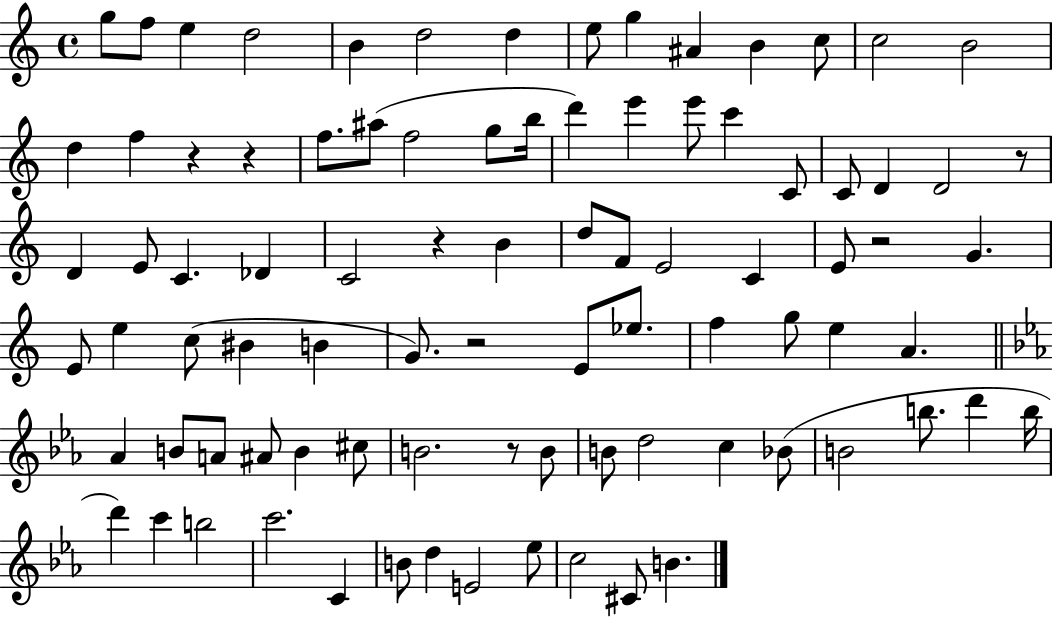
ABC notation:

X:1
T:
M:C
L:1/8
K:C
g f e2 d4 | B2 d4 d2 | e g2 ^A2 B2 c | c4 B4 |
d2 f2 z2 z2 | f3/2 (^a f4 g b/2 | d'2) e'2 e' c'2 C | C D2 D4 z |
D2 E C3 _D2 | C4 z2 B2 | d F E4 C2 | E z4 G3 |
E e2 (c ^B2 =B2 | G3/2) z4 E _e3/2 | f2 g e2 A3 ||
K:Eb
A2 =B =A ^A =B2 ^c | =B6 z =B | =B d4 c2 (_B | =B4 =b3/2 d'2 =b/2 |
d'2) c'2 =b4 | c'6 C2 | =B d2 =E4 _e | c4 ^C =B3 |]